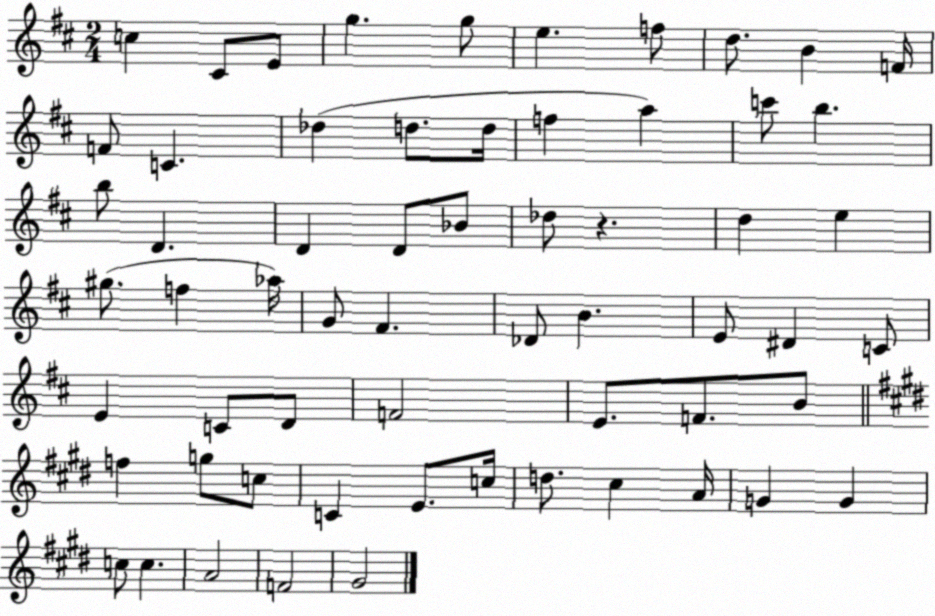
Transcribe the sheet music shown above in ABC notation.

X:1
T:
M:2/4
L:1/8
K:D
=c2 ^C E | g3 g | e3 =f | d3/2 B2 =F/2 |
=F =C3 | (_d2 =d3/2 =d/2 | =f2 a2) | =c' b3 |
b D3 | D2 D _B | _d z3 | d2 e2 |
(^g3/2 =f2 _a/2) | G F3 | _D B3 | E ^D2 =C |
E2 =C D | =F4 | E3/2 =F3/2 B ||
K:E
=f2 =g =c | =C2 E3/2 =c/2 | =d3/2 c2 A/2 | =G2 =G2 |
=c =c3 | A4 | =F4 | G4 |]